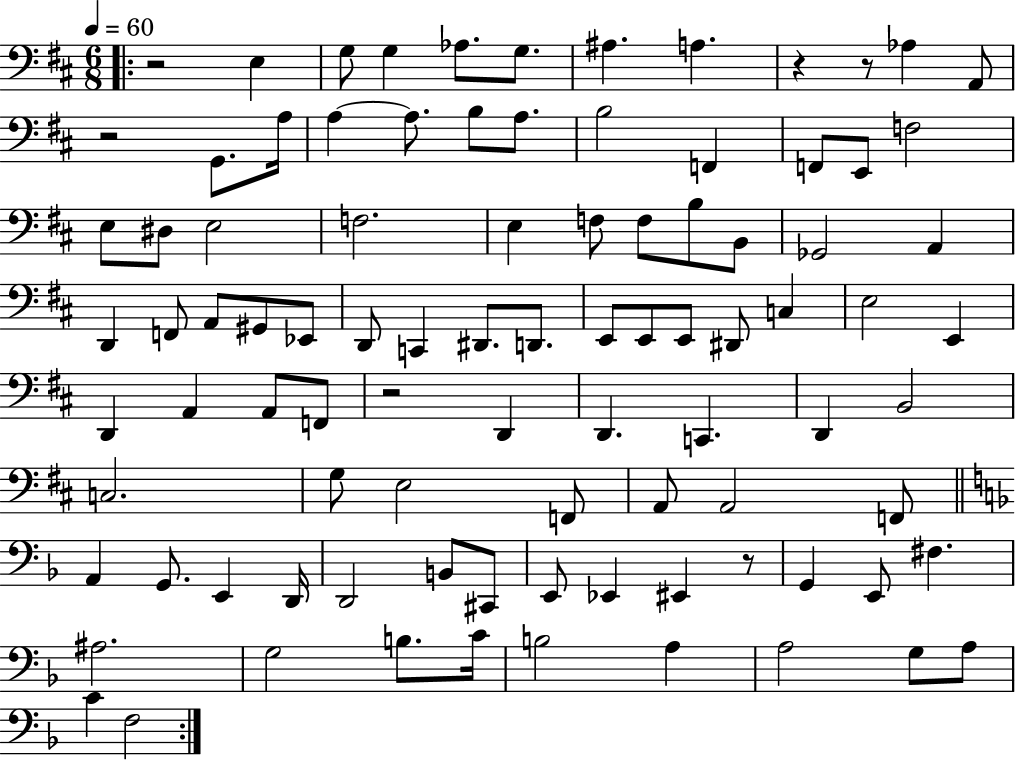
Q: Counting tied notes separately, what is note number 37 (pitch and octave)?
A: D2